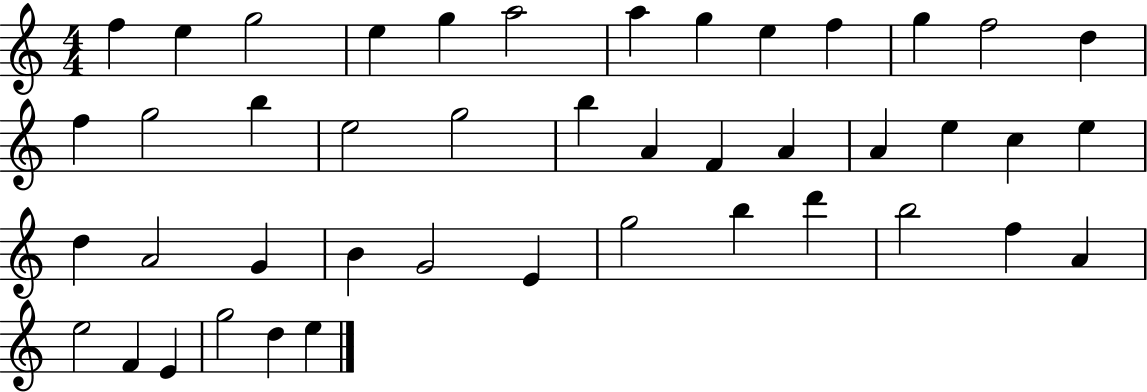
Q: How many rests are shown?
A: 0